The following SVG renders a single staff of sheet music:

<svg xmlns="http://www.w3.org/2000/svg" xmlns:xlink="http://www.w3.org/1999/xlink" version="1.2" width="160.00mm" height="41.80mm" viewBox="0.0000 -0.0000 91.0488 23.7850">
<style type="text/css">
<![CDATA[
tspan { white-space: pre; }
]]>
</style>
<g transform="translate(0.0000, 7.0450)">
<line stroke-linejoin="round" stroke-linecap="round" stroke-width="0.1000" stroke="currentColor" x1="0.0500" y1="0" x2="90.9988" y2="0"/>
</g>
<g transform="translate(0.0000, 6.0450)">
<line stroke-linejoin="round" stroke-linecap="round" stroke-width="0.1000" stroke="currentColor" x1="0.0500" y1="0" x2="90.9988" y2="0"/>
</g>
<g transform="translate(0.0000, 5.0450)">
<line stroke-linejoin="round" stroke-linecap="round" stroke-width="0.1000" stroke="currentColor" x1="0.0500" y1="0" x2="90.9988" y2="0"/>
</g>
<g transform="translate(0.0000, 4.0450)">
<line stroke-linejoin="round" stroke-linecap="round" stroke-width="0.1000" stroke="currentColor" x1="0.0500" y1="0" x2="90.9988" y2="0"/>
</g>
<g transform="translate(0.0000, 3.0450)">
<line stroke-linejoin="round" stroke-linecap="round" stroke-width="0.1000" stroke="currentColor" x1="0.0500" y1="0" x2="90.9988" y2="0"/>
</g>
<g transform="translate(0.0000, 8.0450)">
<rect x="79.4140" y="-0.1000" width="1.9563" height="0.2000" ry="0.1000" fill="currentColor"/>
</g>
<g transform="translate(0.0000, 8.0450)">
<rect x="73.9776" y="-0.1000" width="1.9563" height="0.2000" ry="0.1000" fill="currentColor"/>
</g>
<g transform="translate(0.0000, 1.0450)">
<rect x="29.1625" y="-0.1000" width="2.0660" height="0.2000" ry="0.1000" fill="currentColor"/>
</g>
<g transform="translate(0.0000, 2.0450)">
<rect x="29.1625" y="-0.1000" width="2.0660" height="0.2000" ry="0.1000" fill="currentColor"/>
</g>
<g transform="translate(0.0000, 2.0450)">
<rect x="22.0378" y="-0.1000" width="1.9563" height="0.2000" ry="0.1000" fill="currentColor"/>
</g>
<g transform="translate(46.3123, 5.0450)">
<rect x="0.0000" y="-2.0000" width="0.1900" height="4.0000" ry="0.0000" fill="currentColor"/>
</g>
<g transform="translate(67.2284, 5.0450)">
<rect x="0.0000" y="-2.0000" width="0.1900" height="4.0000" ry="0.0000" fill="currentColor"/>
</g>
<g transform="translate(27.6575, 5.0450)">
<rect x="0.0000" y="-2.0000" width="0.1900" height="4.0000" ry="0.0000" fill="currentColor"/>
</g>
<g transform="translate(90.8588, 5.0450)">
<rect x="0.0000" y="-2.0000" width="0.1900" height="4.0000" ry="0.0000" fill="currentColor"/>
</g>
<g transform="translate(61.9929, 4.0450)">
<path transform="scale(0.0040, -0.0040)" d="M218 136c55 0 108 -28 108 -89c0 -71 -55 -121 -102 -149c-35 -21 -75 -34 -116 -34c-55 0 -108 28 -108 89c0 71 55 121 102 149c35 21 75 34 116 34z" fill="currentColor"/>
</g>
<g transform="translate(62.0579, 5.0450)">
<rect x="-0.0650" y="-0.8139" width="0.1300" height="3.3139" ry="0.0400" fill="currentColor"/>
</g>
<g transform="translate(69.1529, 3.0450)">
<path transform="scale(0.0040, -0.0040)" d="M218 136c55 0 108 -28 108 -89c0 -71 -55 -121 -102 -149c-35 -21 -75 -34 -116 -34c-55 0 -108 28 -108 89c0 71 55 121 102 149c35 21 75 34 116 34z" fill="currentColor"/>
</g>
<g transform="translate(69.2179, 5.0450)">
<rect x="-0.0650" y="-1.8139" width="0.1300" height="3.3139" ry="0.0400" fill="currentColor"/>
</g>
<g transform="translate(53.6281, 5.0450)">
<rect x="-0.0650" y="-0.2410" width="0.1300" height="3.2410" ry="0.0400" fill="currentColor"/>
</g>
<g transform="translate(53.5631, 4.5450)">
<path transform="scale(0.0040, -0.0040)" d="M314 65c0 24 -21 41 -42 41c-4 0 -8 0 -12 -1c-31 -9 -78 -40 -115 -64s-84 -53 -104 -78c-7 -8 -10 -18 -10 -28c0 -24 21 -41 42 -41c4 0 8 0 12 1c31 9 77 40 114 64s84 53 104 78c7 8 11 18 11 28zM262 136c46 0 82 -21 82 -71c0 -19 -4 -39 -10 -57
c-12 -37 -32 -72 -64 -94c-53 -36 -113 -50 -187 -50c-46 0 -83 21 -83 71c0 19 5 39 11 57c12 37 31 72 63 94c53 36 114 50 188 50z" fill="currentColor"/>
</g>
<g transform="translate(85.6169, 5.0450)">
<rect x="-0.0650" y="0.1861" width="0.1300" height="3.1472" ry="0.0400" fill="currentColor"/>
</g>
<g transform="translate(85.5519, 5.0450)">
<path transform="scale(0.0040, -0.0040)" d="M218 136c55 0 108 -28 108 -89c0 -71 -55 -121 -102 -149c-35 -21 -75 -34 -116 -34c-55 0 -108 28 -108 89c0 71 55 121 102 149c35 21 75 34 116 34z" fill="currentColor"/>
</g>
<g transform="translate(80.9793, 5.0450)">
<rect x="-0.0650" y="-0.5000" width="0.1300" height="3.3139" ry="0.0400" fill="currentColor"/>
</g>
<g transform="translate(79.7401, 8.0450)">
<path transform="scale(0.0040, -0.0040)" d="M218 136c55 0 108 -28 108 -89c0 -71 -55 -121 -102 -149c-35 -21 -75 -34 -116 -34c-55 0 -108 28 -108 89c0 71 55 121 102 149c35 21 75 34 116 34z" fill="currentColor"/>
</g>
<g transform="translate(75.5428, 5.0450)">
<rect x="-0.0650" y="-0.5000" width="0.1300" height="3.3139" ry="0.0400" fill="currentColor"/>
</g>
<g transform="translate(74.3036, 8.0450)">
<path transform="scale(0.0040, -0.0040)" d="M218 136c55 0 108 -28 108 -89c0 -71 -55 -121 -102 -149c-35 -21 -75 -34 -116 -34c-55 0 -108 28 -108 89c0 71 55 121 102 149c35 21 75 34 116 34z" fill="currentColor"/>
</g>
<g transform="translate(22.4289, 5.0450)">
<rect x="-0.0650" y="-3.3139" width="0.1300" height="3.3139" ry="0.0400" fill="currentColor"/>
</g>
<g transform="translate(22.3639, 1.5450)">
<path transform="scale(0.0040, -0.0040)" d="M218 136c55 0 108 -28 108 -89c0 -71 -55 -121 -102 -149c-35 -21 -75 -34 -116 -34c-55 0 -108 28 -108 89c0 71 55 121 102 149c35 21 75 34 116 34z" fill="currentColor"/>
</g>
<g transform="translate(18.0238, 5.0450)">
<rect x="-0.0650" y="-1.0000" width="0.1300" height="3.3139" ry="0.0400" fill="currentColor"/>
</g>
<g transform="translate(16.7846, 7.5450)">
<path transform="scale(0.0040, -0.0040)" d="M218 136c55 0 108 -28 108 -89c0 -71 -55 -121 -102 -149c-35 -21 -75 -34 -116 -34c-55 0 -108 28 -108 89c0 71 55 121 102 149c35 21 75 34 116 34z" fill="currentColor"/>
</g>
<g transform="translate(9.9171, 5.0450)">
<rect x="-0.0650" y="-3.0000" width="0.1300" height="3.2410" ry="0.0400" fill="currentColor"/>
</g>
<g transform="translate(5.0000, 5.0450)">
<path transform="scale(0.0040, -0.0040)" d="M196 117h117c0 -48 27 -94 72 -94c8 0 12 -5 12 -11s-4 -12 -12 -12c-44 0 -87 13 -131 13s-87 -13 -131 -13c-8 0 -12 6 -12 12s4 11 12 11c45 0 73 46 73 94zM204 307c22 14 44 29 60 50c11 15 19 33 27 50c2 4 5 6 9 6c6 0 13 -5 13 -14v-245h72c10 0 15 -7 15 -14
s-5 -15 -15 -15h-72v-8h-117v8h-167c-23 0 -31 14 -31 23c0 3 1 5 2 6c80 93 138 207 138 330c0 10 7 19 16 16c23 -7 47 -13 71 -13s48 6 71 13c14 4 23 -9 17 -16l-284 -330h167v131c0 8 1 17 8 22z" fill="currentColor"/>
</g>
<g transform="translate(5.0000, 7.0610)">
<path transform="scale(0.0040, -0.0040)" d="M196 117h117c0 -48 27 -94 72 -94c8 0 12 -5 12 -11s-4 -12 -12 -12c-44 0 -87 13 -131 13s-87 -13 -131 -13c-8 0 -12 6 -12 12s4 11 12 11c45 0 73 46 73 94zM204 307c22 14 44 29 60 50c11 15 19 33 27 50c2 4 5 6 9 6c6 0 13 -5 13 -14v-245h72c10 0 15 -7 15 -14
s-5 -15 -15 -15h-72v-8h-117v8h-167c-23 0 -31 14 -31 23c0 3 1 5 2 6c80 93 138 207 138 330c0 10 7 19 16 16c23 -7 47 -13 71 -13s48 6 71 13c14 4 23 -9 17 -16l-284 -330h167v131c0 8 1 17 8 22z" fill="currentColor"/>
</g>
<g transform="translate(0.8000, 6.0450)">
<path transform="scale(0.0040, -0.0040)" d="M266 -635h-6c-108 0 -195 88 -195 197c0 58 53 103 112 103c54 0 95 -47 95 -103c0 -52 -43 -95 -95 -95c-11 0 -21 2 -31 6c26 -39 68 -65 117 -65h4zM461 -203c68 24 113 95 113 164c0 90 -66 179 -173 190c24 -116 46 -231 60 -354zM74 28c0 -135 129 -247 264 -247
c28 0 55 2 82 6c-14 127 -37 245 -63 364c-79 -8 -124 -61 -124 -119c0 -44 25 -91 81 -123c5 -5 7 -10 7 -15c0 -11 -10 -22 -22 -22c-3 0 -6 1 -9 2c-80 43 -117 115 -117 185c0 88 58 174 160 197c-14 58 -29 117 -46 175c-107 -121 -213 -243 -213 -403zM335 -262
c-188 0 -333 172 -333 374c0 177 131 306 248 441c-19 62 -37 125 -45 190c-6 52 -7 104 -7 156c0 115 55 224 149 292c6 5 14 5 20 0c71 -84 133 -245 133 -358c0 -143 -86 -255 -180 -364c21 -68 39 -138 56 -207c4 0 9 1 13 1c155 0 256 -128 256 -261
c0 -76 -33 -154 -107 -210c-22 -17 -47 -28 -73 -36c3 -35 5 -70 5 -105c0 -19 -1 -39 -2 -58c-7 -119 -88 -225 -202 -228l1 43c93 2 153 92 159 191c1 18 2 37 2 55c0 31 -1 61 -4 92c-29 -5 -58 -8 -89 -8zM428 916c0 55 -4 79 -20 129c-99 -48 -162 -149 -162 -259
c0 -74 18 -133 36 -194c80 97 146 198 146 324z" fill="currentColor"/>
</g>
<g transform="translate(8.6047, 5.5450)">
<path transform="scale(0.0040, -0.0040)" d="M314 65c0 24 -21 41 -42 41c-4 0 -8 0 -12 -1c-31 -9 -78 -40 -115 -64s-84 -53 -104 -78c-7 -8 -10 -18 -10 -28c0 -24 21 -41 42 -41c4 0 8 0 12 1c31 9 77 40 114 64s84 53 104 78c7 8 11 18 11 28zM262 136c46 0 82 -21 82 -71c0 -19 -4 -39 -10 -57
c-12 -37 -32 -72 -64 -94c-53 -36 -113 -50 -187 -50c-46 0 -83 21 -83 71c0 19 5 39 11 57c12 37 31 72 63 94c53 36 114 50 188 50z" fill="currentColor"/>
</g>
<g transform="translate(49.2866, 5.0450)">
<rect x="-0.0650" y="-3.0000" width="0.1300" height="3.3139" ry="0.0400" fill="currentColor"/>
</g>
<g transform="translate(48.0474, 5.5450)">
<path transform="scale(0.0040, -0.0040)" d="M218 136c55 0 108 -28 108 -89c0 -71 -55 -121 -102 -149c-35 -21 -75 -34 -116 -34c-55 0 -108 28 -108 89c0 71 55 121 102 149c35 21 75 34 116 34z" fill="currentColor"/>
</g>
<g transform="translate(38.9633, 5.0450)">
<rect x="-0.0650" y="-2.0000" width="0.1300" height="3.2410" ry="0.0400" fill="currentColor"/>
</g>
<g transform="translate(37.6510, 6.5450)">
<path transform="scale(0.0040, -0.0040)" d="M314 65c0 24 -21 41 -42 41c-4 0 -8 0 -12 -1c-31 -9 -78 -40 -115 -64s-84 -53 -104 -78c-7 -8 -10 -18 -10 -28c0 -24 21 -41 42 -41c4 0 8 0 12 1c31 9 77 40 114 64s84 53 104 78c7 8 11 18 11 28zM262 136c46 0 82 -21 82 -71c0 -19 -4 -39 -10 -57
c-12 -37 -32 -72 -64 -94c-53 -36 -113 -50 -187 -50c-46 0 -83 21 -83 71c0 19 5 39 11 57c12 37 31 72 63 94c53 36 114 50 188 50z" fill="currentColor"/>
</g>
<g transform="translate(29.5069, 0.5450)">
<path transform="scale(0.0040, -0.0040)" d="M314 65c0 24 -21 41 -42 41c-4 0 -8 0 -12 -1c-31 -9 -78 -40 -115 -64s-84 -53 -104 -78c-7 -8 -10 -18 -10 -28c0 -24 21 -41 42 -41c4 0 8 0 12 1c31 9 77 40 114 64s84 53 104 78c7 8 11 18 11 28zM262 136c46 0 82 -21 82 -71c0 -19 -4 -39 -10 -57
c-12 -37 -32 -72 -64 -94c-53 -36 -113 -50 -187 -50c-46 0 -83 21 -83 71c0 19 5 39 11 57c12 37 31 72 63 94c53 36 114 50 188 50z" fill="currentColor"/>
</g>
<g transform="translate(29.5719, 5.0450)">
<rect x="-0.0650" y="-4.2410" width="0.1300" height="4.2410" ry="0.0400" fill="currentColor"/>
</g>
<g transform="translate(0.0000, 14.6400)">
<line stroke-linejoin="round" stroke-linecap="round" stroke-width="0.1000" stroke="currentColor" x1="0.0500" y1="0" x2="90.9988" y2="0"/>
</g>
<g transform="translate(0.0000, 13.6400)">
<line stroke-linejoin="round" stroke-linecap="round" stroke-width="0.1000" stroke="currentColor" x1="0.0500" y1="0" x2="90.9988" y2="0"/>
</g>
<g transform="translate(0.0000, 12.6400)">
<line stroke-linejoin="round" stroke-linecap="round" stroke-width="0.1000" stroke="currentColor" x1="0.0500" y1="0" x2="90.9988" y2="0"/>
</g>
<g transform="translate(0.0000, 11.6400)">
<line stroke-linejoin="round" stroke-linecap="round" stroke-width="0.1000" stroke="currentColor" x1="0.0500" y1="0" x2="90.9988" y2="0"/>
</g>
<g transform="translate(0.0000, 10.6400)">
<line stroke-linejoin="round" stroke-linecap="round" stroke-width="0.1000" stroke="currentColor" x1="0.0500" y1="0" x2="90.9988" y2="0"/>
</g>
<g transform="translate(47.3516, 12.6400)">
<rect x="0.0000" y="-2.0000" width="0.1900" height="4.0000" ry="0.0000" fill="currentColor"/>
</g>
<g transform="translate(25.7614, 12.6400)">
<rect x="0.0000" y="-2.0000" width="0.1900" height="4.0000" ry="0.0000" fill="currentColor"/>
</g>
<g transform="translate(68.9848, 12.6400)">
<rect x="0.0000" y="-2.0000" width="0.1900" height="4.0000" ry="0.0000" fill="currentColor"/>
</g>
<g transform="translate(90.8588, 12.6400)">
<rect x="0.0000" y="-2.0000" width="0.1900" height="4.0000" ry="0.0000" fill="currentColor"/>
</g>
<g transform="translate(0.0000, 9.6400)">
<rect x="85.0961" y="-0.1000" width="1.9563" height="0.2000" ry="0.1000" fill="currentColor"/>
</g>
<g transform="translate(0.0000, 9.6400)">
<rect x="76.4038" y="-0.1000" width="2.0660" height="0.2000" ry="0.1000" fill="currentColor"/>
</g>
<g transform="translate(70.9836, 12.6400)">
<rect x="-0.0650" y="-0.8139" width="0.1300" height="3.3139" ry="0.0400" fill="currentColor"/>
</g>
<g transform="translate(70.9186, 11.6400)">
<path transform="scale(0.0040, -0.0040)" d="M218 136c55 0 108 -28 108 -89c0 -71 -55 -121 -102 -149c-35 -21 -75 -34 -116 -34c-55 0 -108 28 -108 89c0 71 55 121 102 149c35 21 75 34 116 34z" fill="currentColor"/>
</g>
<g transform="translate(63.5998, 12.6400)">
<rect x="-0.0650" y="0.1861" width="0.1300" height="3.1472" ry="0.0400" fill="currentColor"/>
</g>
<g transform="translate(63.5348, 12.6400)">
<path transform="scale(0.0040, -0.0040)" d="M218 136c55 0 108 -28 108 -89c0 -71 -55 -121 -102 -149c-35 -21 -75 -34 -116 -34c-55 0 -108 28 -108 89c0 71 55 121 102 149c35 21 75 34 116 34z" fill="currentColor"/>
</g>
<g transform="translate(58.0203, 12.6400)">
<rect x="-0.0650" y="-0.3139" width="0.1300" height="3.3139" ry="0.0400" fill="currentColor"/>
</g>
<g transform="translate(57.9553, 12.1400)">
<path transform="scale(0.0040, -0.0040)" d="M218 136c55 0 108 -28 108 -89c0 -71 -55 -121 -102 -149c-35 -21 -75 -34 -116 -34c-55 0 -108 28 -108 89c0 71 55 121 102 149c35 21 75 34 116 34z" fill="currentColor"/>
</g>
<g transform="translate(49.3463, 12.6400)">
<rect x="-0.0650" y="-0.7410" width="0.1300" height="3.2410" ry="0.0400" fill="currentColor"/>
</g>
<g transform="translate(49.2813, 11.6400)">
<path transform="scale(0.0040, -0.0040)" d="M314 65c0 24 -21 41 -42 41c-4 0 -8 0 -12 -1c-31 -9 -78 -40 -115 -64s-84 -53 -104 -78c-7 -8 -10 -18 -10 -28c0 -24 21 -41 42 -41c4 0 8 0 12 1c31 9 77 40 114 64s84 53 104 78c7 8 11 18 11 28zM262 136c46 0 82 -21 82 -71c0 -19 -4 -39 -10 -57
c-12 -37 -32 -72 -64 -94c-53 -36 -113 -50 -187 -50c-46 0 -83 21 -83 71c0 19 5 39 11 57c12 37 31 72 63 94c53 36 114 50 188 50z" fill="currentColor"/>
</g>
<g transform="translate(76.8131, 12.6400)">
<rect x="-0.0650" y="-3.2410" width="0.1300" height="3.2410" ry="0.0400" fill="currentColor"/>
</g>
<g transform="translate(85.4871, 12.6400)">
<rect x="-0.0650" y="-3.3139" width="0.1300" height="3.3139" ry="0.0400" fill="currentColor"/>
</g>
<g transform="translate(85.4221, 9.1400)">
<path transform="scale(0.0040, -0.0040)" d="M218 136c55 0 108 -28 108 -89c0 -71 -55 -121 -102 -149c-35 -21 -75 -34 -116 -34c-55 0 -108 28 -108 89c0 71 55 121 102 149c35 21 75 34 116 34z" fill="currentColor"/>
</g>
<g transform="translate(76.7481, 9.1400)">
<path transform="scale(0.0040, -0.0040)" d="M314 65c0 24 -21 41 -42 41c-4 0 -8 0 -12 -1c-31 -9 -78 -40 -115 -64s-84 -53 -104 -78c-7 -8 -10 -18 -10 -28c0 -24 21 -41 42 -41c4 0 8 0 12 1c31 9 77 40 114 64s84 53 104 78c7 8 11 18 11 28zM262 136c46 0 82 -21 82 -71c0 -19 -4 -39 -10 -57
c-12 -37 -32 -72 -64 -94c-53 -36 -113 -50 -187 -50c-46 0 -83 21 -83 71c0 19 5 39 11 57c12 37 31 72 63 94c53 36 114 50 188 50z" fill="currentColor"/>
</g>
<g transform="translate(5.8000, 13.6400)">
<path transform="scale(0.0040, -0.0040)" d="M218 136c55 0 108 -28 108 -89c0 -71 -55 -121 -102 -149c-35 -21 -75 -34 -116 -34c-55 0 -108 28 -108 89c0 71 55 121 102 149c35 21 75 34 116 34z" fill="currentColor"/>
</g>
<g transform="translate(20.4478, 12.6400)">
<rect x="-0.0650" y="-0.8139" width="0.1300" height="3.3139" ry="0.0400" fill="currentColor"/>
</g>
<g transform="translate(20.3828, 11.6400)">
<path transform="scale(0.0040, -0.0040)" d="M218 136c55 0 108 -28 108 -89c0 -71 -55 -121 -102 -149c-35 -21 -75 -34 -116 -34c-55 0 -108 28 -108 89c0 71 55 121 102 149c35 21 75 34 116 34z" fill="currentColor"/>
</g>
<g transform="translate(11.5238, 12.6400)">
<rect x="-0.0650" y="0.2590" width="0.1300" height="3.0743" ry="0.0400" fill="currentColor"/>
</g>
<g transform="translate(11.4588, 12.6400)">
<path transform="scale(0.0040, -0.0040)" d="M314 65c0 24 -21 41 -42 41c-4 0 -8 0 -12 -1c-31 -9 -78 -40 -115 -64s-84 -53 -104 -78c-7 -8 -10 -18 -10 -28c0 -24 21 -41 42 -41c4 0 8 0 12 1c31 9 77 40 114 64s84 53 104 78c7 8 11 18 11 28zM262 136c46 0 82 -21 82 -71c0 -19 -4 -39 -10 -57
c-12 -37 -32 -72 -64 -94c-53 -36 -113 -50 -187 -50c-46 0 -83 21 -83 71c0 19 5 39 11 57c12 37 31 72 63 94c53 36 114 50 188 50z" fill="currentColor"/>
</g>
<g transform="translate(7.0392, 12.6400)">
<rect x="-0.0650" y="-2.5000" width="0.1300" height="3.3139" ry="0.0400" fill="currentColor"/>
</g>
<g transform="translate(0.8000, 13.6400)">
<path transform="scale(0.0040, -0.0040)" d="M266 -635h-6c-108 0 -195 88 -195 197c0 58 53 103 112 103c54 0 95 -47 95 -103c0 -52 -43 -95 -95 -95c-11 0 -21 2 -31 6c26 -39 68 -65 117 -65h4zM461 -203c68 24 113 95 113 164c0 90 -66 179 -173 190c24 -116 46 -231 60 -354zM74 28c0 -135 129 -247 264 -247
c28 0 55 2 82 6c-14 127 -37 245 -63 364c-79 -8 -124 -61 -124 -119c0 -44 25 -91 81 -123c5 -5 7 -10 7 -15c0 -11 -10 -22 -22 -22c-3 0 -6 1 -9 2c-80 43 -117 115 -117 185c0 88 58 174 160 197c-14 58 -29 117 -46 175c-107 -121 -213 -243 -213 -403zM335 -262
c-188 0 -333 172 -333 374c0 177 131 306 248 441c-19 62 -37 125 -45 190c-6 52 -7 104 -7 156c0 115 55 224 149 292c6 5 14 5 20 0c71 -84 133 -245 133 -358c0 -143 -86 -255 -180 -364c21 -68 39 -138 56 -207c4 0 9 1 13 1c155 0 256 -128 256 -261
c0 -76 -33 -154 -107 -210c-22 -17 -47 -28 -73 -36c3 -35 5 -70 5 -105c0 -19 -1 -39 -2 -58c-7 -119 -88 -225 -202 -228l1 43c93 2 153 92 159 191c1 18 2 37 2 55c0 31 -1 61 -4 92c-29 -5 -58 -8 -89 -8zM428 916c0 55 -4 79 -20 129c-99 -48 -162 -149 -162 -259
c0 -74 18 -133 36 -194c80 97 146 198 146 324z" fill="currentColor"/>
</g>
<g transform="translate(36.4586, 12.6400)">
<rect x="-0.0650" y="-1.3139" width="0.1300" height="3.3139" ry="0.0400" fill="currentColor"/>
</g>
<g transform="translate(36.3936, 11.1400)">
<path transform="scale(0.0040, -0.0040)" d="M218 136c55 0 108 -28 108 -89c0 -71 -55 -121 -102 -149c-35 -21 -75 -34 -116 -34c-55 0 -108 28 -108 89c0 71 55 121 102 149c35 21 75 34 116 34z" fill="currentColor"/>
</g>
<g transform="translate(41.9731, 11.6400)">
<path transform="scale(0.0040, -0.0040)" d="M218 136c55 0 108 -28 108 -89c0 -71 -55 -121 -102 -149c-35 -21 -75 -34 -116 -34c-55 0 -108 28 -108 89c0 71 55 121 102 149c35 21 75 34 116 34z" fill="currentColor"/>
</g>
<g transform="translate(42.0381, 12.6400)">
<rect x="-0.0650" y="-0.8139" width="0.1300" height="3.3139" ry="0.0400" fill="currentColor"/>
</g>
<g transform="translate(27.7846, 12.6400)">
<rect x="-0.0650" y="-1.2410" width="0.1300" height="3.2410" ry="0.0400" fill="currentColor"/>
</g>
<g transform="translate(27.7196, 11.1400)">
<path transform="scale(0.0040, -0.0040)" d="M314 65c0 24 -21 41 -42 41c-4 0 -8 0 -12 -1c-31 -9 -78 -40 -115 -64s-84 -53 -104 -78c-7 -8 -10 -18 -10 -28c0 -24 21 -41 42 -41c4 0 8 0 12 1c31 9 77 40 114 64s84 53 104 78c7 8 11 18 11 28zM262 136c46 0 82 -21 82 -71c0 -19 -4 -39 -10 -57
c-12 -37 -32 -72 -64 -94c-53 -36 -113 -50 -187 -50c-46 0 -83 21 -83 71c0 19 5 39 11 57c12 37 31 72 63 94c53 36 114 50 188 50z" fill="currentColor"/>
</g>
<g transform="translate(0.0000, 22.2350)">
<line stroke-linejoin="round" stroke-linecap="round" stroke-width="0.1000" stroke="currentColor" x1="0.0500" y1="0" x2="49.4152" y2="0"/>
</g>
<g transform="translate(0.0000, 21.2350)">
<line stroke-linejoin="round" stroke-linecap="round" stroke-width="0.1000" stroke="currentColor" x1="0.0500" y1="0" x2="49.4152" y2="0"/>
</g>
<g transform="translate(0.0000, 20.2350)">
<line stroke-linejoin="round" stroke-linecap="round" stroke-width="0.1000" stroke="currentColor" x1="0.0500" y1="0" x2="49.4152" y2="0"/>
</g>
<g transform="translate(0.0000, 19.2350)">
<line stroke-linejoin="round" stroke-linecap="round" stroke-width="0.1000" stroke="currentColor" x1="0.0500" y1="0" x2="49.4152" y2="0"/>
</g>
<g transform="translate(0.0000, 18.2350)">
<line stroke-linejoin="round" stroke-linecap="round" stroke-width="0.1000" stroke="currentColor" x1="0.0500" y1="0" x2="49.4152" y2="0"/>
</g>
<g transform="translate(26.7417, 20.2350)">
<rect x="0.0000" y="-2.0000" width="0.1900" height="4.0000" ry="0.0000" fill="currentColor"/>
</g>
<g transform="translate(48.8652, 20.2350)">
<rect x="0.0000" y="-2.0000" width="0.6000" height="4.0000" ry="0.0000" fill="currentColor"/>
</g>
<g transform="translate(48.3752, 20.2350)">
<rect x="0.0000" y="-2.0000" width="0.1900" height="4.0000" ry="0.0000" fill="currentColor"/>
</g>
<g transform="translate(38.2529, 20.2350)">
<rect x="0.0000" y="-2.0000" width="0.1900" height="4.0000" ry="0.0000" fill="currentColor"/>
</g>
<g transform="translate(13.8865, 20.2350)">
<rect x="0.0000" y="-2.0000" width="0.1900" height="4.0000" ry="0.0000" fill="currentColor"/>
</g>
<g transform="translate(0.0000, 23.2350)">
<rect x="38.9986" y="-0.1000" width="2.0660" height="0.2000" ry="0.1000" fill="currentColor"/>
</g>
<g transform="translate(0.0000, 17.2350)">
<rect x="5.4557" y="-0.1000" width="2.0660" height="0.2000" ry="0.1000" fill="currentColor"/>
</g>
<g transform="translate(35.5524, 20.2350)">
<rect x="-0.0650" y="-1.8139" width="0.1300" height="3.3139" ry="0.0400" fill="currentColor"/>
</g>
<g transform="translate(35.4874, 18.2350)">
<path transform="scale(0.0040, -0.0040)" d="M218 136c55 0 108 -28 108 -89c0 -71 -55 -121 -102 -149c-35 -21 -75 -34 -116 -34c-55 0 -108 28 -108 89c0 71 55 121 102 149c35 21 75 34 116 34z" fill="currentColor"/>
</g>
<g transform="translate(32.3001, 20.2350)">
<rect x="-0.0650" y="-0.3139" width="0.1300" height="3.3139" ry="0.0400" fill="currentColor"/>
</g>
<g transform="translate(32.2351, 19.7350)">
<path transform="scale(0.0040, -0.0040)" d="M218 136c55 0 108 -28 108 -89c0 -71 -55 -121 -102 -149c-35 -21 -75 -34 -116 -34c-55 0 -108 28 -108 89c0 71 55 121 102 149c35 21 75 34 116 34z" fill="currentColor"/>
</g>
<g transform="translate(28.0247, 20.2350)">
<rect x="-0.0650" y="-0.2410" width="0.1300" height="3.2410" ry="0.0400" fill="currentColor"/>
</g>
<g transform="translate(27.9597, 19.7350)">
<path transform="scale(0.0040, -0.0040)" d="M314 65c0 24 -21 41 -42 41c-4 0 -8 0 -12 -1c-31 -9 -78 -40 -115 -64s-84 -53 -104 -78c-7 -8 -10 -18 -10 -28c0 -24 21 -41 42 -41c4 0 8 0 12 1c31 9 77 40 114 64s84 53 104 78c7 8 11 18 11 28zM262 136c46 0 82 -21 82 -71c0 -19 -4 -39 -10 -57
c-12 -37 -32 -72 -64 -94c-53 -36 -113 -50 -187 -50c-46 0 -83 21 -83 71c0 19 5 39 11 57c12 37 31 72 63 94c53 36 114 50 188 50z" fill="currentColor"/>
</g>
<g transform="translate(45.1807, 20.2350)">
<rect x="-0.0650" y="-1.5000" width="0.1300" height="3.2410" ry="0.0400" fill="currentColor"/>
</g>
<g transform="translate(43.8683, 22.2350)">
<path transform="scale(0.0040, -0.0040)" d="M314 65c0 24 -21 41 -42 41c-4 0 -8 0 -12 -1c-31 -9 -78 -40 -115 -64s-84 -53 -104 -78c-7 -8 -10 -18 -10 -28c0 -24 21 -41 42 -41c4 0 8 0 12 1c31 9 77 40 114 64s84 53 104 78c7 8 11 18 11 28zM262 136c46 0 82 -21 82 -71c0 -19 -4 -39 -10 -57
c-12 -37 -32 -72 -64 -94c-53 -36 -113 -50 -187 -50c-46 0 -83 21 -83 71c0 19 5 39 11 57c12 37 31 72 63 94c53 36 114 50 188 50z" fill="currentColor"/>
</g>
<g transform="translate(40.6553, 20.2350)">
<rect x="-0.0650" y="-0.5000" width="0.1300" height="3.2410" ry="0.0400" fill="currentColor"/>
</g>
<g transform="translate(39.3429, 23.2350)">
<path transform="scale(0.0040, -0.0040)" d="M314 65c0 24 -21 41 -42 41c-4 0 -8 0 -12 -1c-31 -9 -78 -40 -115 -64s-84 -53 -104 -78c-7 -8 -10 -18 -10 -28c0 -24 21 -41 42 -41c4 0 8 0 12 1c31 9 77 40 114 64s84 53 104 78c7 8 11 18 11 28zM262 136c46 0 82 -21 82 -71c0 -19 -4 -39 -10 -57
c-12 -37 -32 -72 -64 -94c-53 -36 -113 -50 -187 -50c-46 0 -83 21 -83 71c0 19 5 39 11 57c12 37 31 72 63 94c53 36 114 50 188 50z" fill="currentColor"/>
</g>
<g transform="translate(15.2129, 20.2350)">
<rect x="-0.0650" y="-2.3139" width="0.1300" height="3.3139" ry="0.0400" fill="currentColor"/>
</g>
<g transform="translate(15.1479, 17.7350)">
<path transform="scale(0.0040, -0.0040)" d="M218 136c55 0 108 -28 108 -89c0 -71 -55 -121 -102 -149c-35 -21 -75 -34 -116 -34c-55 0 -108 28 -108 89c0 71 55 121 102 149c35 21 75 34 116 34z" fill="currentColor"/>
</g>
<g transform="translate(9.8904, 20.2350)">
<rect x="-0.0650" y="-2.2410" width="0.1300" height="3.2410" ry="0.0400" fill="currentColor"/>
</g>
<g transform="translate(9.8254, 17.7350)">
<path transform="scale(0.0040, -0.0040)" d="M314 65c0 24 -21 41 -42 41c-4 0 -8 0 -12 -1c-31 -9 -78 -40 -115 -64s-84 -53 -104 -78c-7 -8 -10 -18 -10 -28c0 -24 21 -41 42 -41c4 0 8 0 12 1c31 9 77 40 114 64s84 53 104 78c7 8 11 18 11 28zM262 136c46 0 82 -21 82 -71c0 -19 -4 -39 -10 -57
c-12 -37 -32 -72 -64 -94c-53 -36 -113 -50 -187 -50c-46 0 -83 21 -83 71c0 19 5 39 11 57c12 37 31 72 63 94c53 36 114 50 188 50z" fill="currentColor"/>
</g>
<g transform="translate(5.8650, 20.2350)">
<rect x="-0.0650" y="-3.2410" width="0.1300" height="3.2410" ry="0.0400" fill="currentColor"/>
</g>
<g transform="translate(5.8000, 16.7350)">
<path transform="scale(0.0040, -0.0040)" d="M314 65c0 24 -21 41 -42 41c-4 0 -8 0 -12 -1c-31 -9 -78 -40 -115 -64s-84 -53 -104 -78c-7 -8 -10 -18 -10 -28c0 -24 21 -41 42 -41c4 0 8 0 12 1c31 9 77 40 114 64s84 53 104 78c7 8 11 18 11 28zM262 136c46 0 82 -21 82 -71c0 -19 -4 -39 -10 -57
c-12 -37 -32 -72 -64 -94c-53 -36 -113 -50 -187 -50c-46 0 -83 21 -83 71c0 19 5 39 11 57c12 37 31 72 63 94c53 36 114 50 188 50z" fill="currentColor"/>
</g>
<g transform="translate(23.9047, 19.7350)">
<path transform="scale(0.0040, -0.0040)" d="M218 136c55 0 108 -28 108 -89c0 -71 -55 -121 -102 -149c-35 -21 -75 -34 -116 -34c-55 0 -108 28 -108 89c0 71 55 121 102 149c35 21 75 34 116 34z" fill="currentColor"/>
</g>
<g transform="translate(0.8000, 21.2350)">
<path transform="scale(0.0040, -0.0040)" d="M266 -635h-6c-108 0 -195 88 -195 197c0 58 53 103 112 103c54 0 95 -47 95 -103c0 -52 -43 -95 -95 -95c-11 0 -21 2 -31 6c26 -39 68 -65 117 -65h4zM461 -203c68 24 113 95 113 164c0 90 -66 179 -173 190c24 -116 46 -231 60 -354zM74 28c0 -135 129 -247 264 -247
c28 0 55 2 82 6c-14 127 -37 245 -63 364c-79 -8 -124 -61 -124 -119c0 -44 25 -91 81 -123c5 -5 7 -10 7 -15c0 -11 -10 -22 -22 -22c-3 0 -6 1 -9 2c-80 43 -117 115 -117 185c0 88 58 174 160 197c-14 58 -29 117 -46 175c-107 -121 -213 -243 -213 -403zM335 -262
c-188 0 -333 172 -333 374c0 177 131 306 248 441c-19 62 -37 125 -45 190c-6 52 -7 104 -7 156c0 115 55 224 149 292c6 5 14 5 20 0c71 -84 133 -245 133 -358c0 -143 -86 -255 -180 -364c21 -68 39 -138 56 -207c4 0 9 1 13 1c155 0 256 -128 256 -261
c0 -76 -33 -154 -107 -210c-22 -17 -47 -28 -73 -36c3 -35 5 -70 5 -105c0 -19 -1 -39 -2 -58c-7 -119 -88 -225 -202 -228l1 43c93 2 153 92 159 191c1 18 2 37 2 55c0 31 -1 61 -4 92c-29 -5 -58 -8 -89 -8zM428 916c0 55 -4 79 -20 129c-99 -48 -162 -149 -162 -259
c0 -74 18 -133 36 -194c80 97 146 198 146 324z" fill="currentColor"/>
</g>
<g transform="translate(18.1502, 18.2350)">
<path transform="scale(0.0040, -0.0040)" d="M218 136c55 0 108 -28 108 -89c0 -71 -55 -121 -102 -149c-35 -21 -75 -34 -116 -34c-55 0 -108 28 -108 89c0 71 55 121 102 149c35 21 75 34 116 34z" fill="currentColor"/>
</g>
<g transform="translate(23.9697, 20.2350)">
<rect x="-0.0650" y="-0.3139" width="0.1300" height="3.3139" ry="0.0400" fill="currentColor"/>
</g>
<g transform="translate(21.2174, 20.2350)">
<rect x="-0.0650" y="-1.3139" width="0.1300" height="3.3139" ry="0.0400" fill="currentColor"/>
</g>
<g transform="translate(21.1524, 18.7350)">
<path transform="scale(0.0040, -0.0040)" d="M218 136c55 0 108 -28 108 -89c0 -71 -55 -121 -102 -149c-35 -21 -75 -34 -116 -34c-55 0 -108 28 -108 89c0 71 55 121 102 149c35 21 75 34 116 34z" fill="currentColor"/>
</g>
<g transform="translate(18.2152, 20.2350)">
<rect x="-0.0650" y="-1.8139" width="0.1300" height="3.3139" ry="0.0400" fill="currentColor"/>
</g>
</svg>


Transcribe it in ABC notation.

X:1
T:
M:4/4
L:1/8
K:C
A4 D2 b2 | d'4 F4 | A2 c4 d2 | f2 C2 C2 B2 |
G2 B4 d2 | e4 e2 d2 | d4 c2 B2 | d2 b4 b2 |
b4 g4 | g2 f2 e2 c2 | c4 c2 f2 | C4 E4 |]